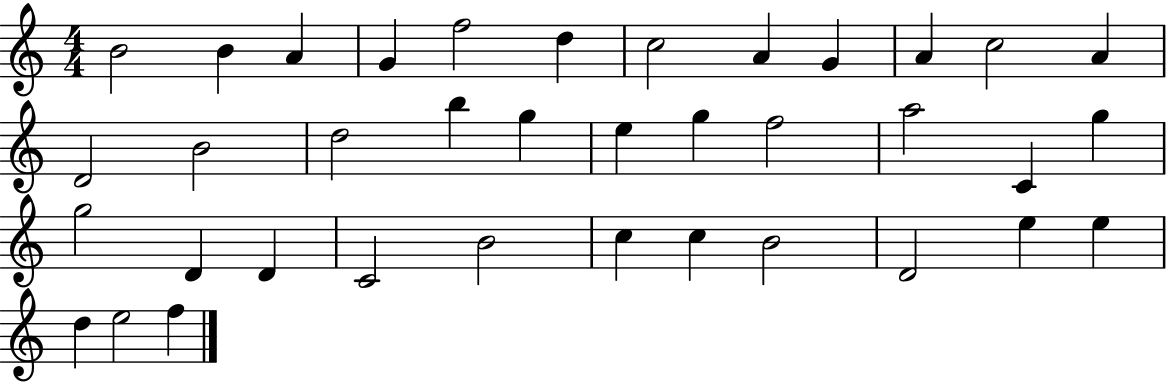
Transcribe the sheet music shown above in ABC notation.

X:1
T:
M:4/4
L:1/8
K:C
B4 B2 A2 | G2 f4 d2 | c4 A2 G2 | A2 c4 A2 |
D4 B4 | d4 b2 g2 | e2 g2 f4 | a4 C2 g2 |
g4 D2 D2 | C4 B4 | c2 c2 B4 | D4 e2 e2 |
d2 e4 f2 |]